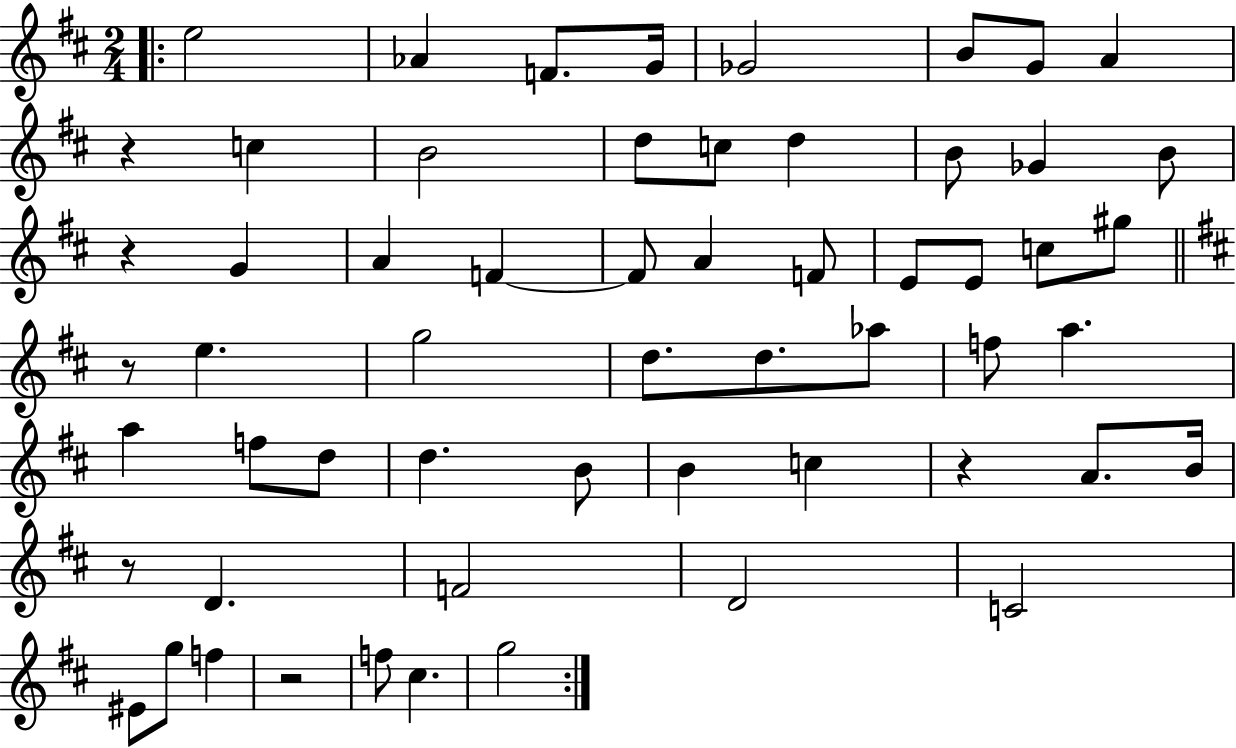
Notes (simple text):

E5/h Ab4/q F4/e. G4/s Gb4/h B4/e G4/e A4/q R/q C5/q B4/h D5/e C5/e D5/q B4/e Gb4/q B4/e R/q G4/q A4/q F4/q F4/e A4/q F4/e E4/e E4/e C5/e G#5/e R/e E5/q. G5/h D5/e. D5/e. Ab5/e F5/e A5/q. A5/q F5/e D5/e D5/q. B4/e B4/q C5/q R/q A4/e. B4/s R/e D4/q. F4/h D4/h C4/h E#4/e G5/e F5/q R/h F5/e C#5/q. G5/h